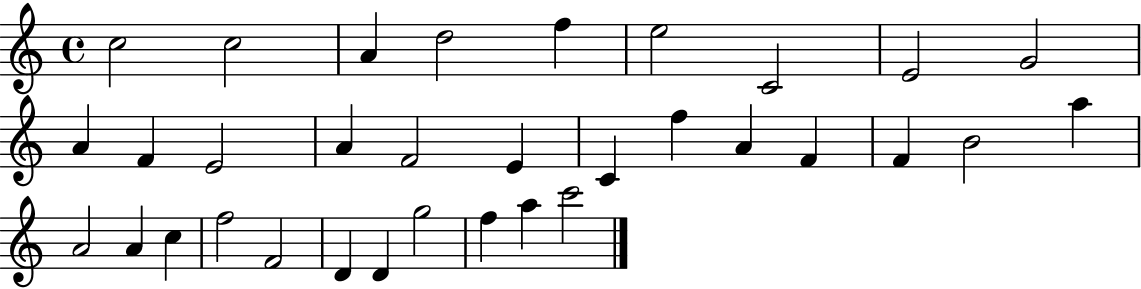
{
  \clef treble
  \time 4/4
  \defaultTimeSignature
  \key c \major
  c''2 c''2 | a'4 d''2 f''4 | e''2 c'2 | e'2 g'2 | \break a'4 f'4 e'2 | a'4 f'2 e'4 | c'4 f''4 a'4 f'4 | f'4 b'2 a''4 | \break a'2 a'4 c''4 | f''2 f'2 | d'4 d'4 g''2 | f''4 a''4 c'''2 | \break \bar "|."
}